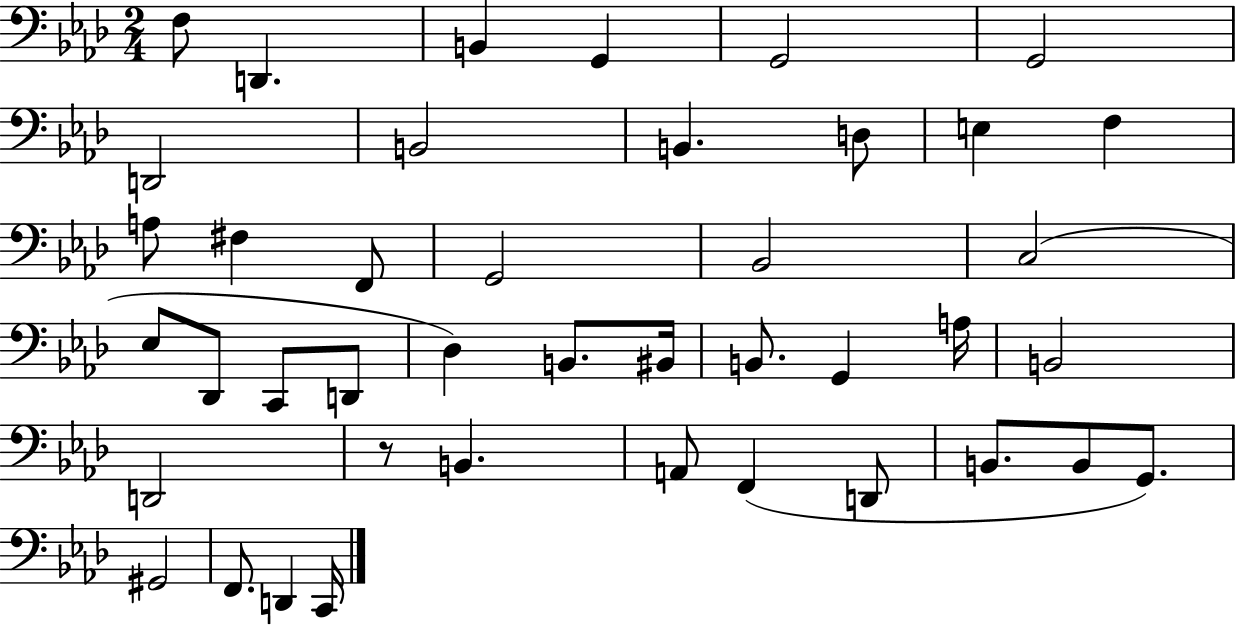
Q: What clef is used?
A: bass